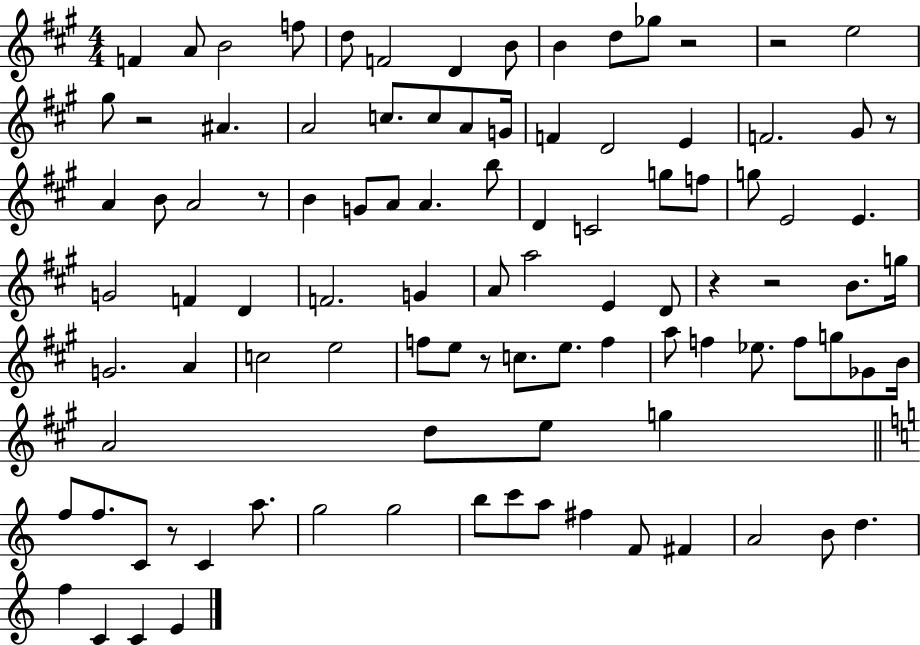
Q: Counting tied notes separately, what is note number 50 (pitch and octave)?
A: G5